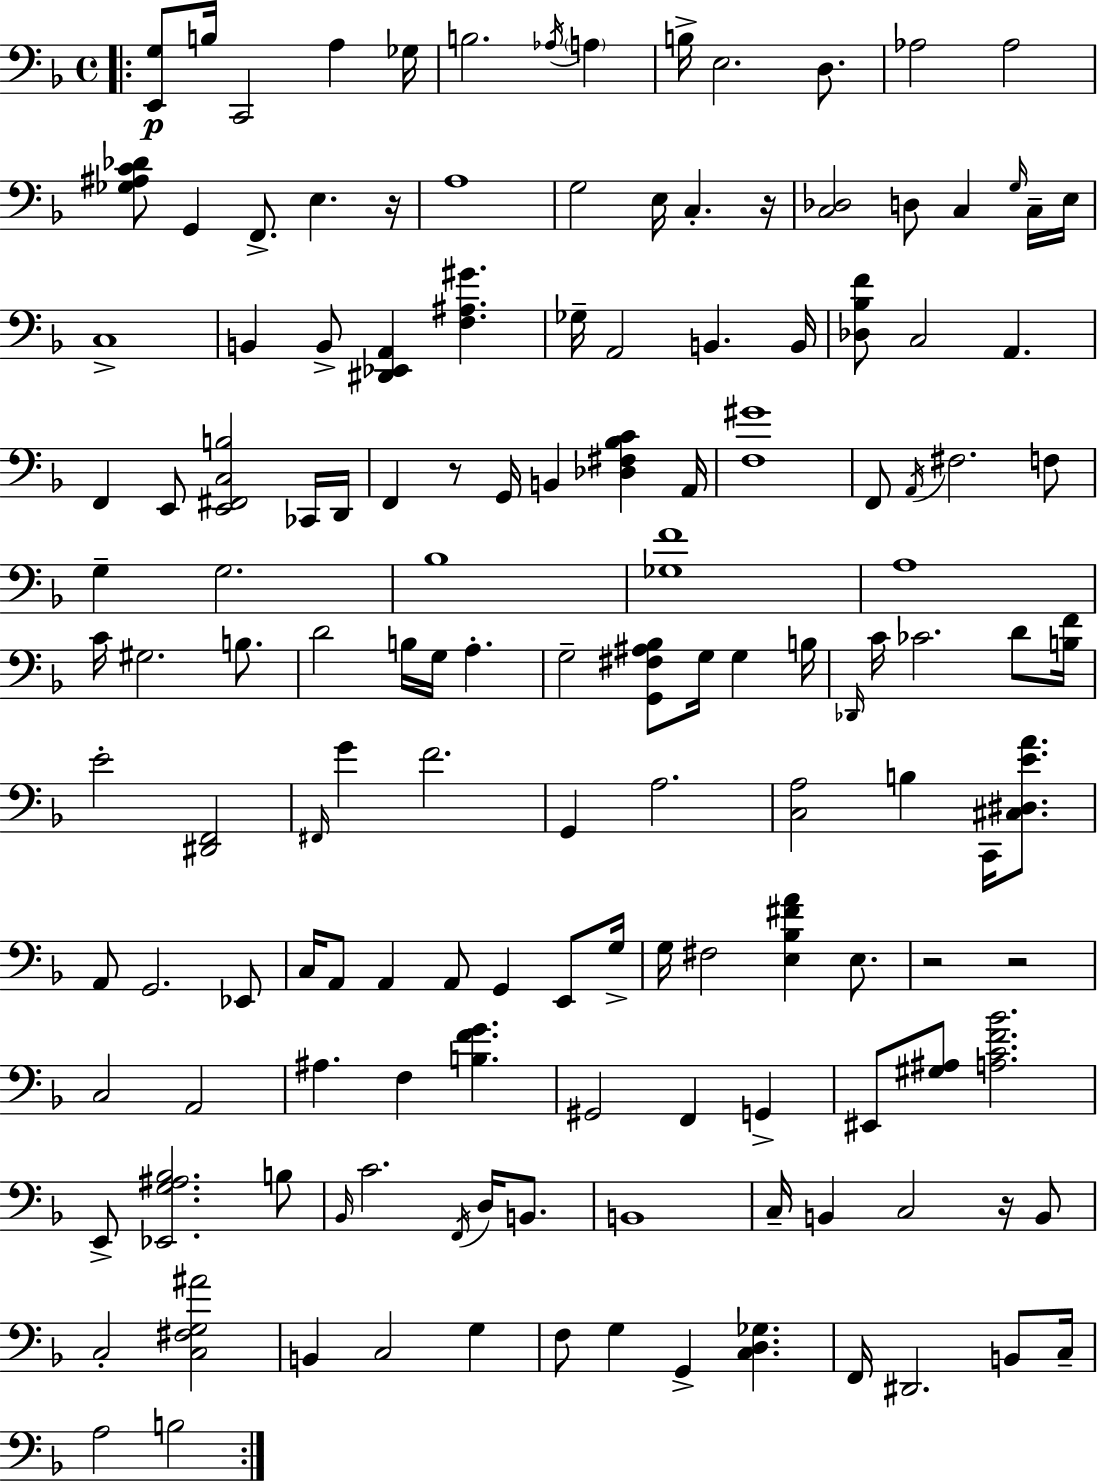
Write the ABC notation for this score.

X:1
T:
M:C
L:1/8
K:F clef=bass
|: !p![E,,G,] =B,/2 C,,4 A,2 _G,/2 | =B,6 {/_A,/2} =A,2 | !accent!=B,/2 E,6 D,3/2 | _A,4 _A,4 |
[_G,^A,C_D] =G,,2 !accent!F,,3/2 E,3 z/2 | A,8 | G,4 E,/2 .C,3 z/2 | [C,_D,]4 =D, C,2 {G,/2} !tenuto!C,/2 E,/2 |
!accent!C,8 | =B,,2 !accent!=B,, [^D,,_E,,A,,]2 [F,^A,^G]3 | !tenuto!_G,/2 A,,4 =B,,3 =B,,/2 | [_D,B,F] C,4 A,,3 |
F,,2 E,, [E,,^F,,C,=B,]4 _C,,/2 D,,/2 | F,,2 z G,,/2 =B,,2 [_D,^F,_B,C]2 A,,/2 | [F,^G]8 | F,, {/A,,/2} ^F,6 =F, |
!tenuto!G,2 G,6 | B,8 | [_G,F]8 | A,8 |
C/2 ^G,6 =B,3/2 | D4 =B,/2 G,/2 .A,3 | !tenuto!G,4 [G,,^F,^A,B,] G,/2 G,2 =B,/2 | {_D,,/2} C/2 _C6 =D [=B,F]/2 |
.E4 [^D,,F,,]4 | {^F,,/2} G2 =F6 | G,,2 A,6 | [C,A,]4 =B,2 C,,/2 [^C,^D,EA]3/2 |
A,, G,,6 _E,, | C,/2 A,, A,,2 A,, G,,2 E,, !accent!G,/2 | G,/2 ^F,4 [E,B,^FA]2 E,3/2 | z4 z4 |
C,4 A,,4 | ^A,3 F,2 [=B,FG]3 | ^G,,4 F,,2 !accent!=G,,2 | ^E,, [^G,^A,] [=A,CFB]6 |
!accent!E,, [_E,,G,^A,B,]6 =B, | {B,,/2} C6 {/F,,/2} D,/2 =B,,3/2 | =B,,8 | !tenuto!C,/2 =B,,2 C,4 z/2 =B,, |
.C,4 [C,^F,G,^A]4 | =B,,2 C,4 G,2 | F, G,2 !accent!G,,2 [C,D,_G,]3 | F,,/2 ^D,,6 =B,, !tenuto!C,/2 |
A,4 =B,4 :|